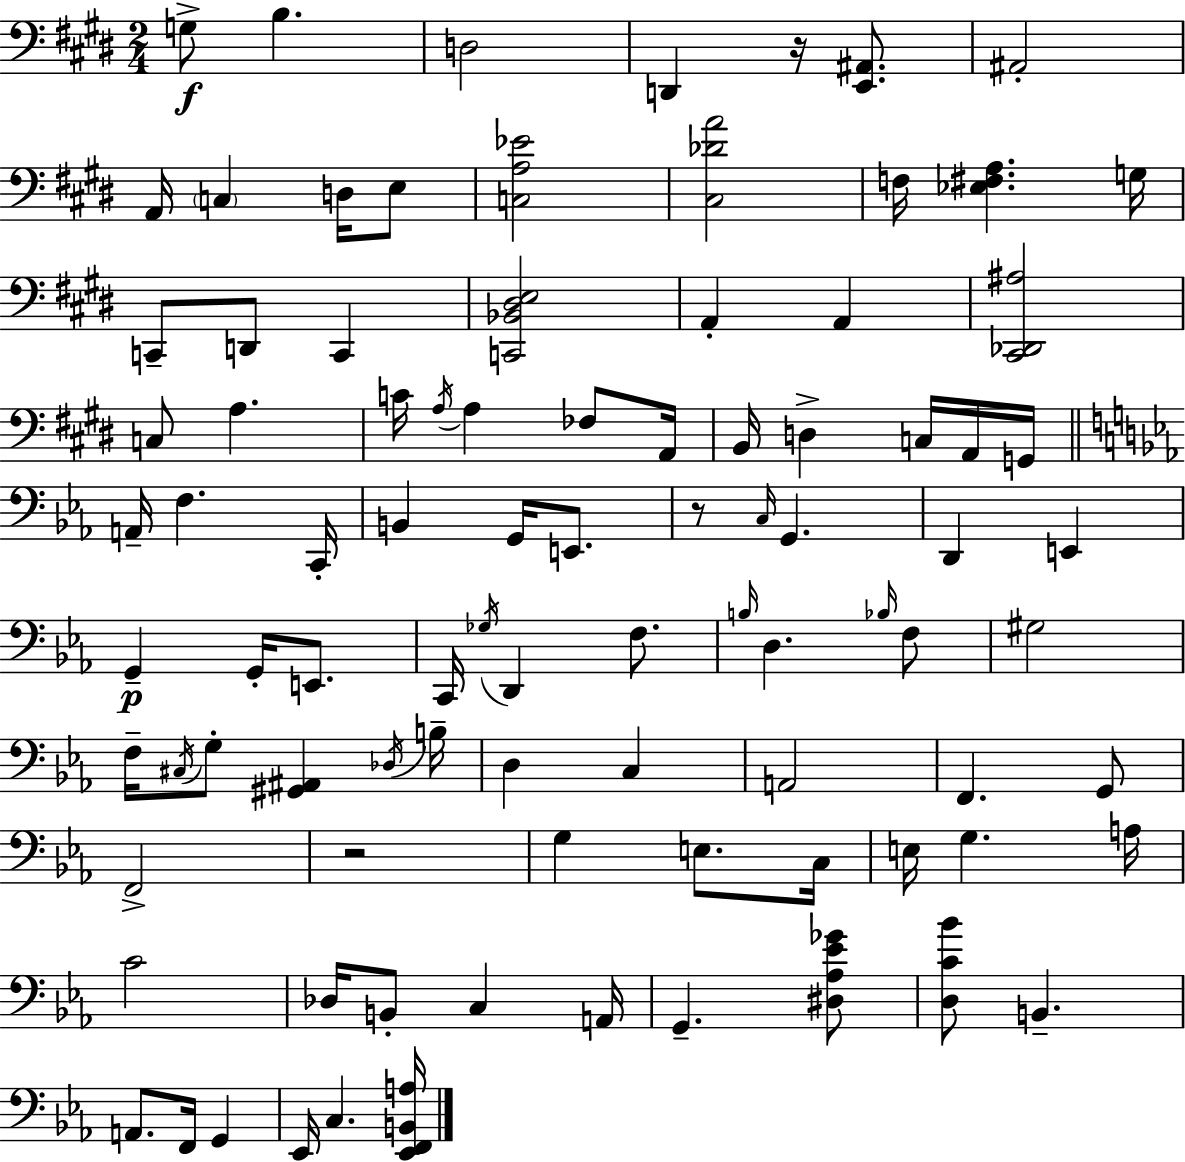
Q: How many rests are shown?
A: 3